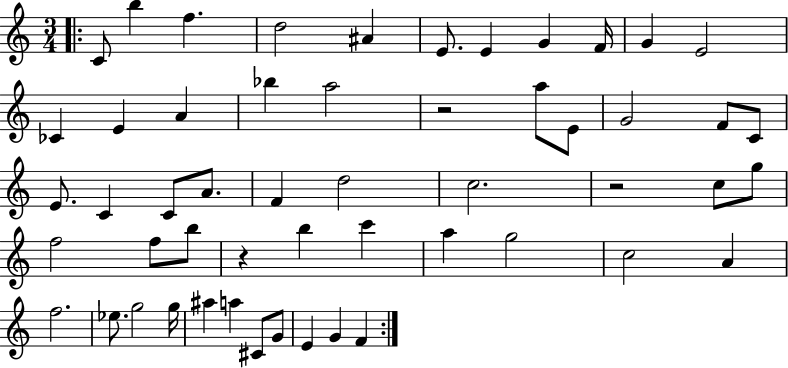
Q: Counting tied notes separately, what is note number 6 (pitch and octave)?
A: E4